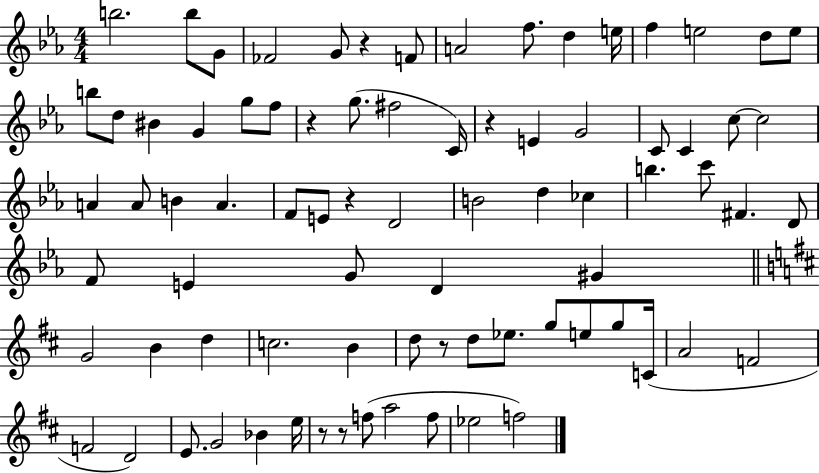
B5/h. B5/e G4/e Fb4/h G4/e R/q F4/e A4/h F5/e. D5/q E5/s F5/q E5/h D5/e E5/e B5/e D5/e B#4/q G4/q G5/e F5/e R/q G5/e. F#5/h C4/s R/q E4/q G4/h C4/e C4/q C5/e C5/h A4/q A4/e B4/q A4/q. F4/e E4/e R/q D4/h B4/h D5/q Cb5/q B5/q. C6/e F#4/q. D4/e F4/e E4/q G4/e D4/q G#4/q G4/h B4/q D5/q C5/h. B4/q D5/e R/e D5/e Eb5/e. G5/e E5/e G5/e C4/s A4/h F4/h F4/h D4/h E4/e. G4/h Bb4/q E5/s R/e R/e F5/e A5/h F5/e Eb5/h F5/h